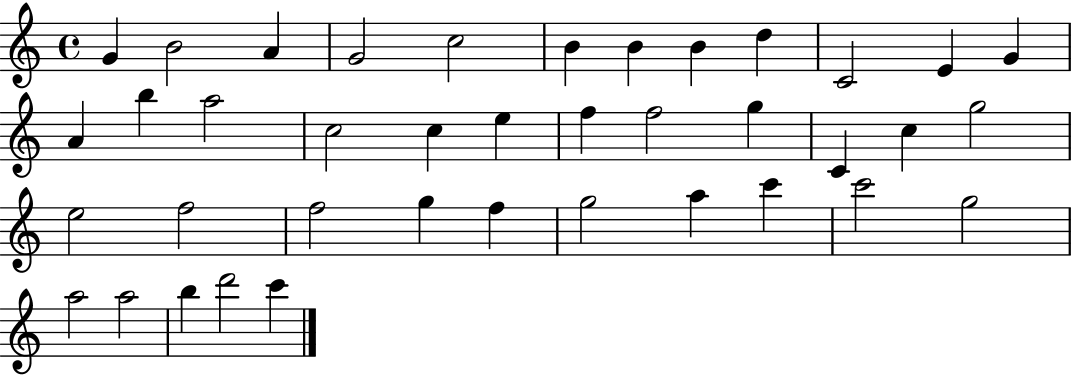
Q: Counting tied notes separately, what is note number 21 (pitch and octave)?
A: G5